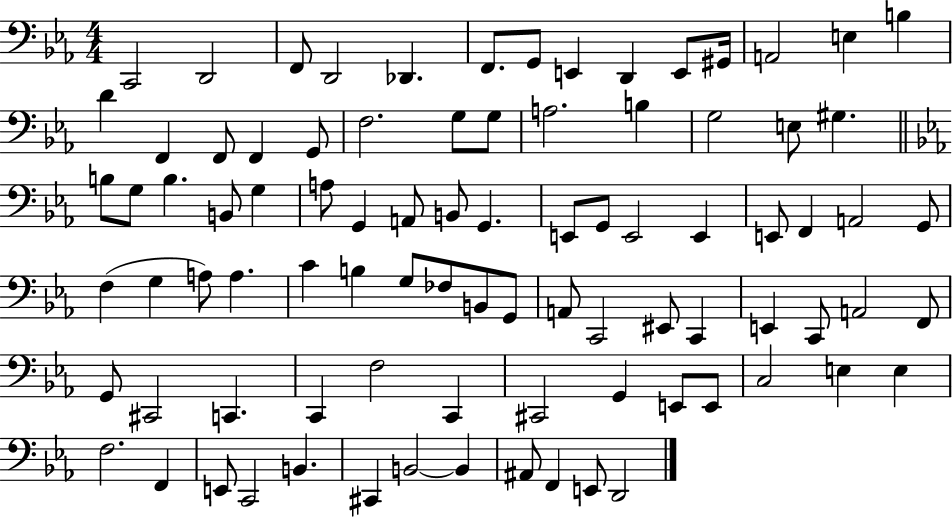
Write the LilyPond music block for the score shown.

{
  \clef bass
  \numericTimeSignature
  \time 4/4
  \key ees \major
  c,2 d,2 | f,8 d,2 des,4. | f,8. g,8 e,4 d,4 e,8 gis,16 | a,2 e4 b4 | \break d'4 f,4 f,8 f,4 g,8 | f2. g8 g8 | a2. b4 | g2 e8 gis4. | \break \bar "||" \break \key ees \major b8 g8 b4. b,8 g4 | a8 g,4 a,8 b,8 g,4. | e,8 g,8 e,2 e,4 | e,8 f,4 a,2 g,8 | \break f4( g4 a8) a4. | c'4 b4 g8 fes8 b,8 g,8 | a,8 c,2 eis,8 c,4 | e,4 c,8 a,2 f,8 | \break g,8 cis,2 c,4. | c,4 f2 c,4 | cis,2 g,4 e,8 e,8 | c2 e4 e4 | \break f2. f,4 | e,8 c,2 b,4. | cis,4 b,2~ b,4 | ais,8 f,4 e,8 d,2 | \break \bar "|."
}